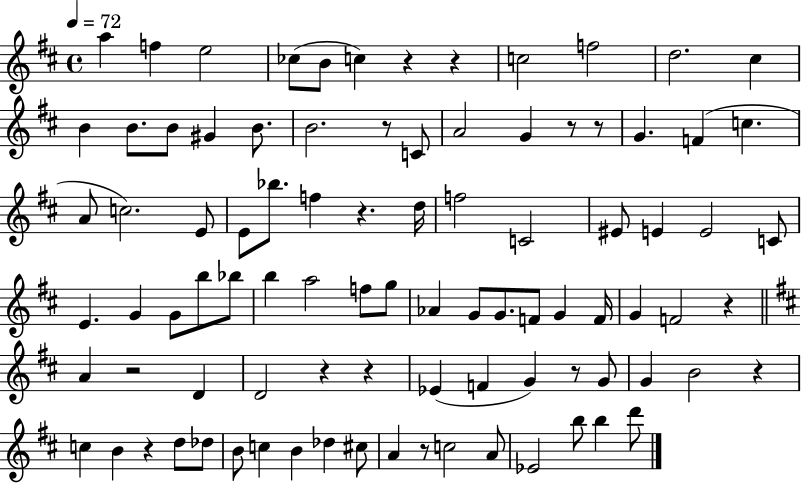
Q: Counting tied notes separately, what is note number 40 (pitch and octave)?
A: Bb5